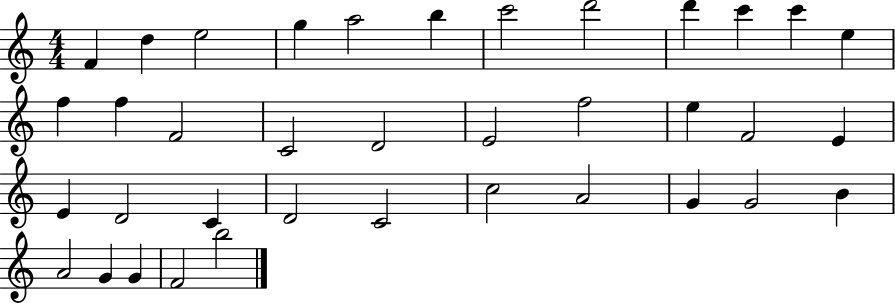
{
  \clef treble
  \numericTimeSignature
  \time 4/4
  \key c \major
  f'4 d''4 e''2 | g''4 a''2 b''4 | c'''2 d'''2 | d'''4 c'''4 c'''4 e''4 | \break f''4 f''4 f'2 | c'2 d'2 | e'2 f''2 | e''4 f'2 e'4 | \break e'4 d'2 c'4 | d'2 c'2 | c''2 a'2 | g'4 g'2 b'4 | \break a'2 g'4 g'4 | f'2 b''2 | \bar "|."
}